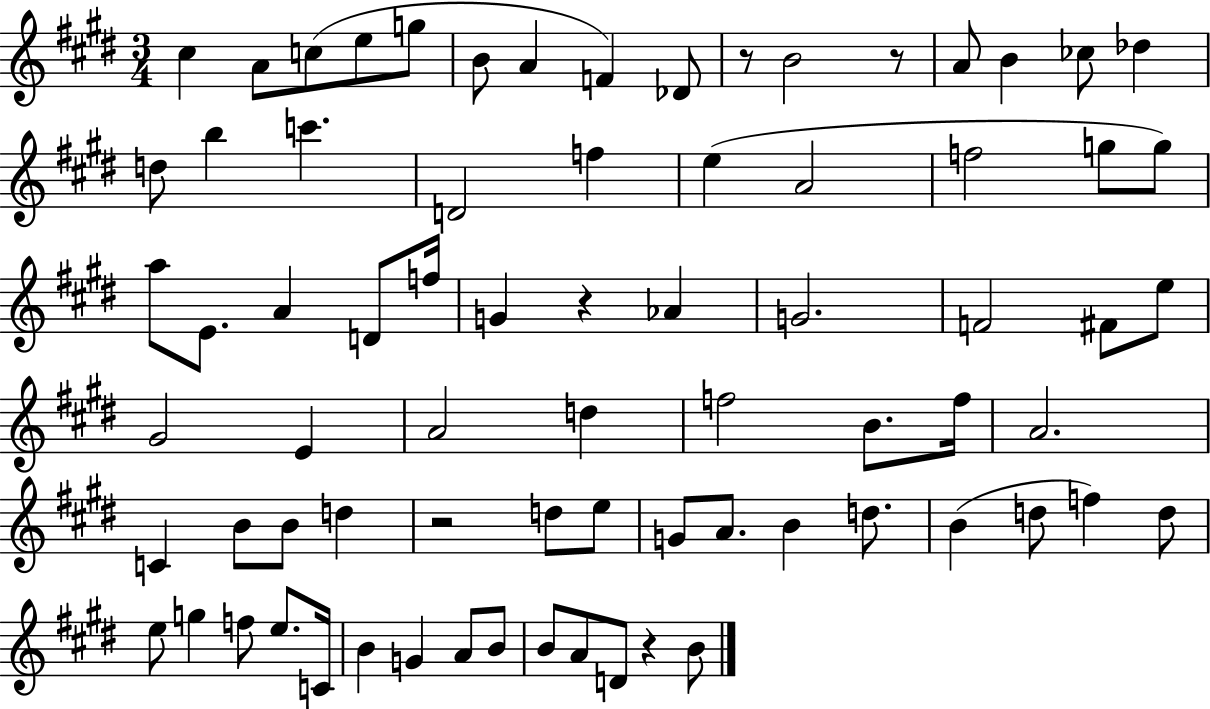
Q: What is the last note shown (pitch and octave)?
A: B4